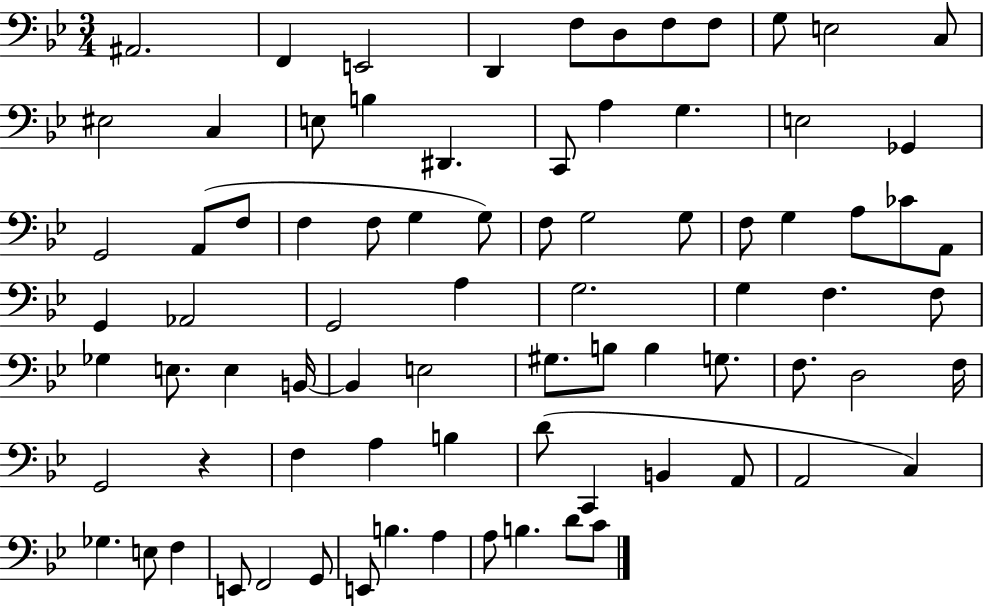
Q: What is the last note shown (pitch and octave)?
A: C4